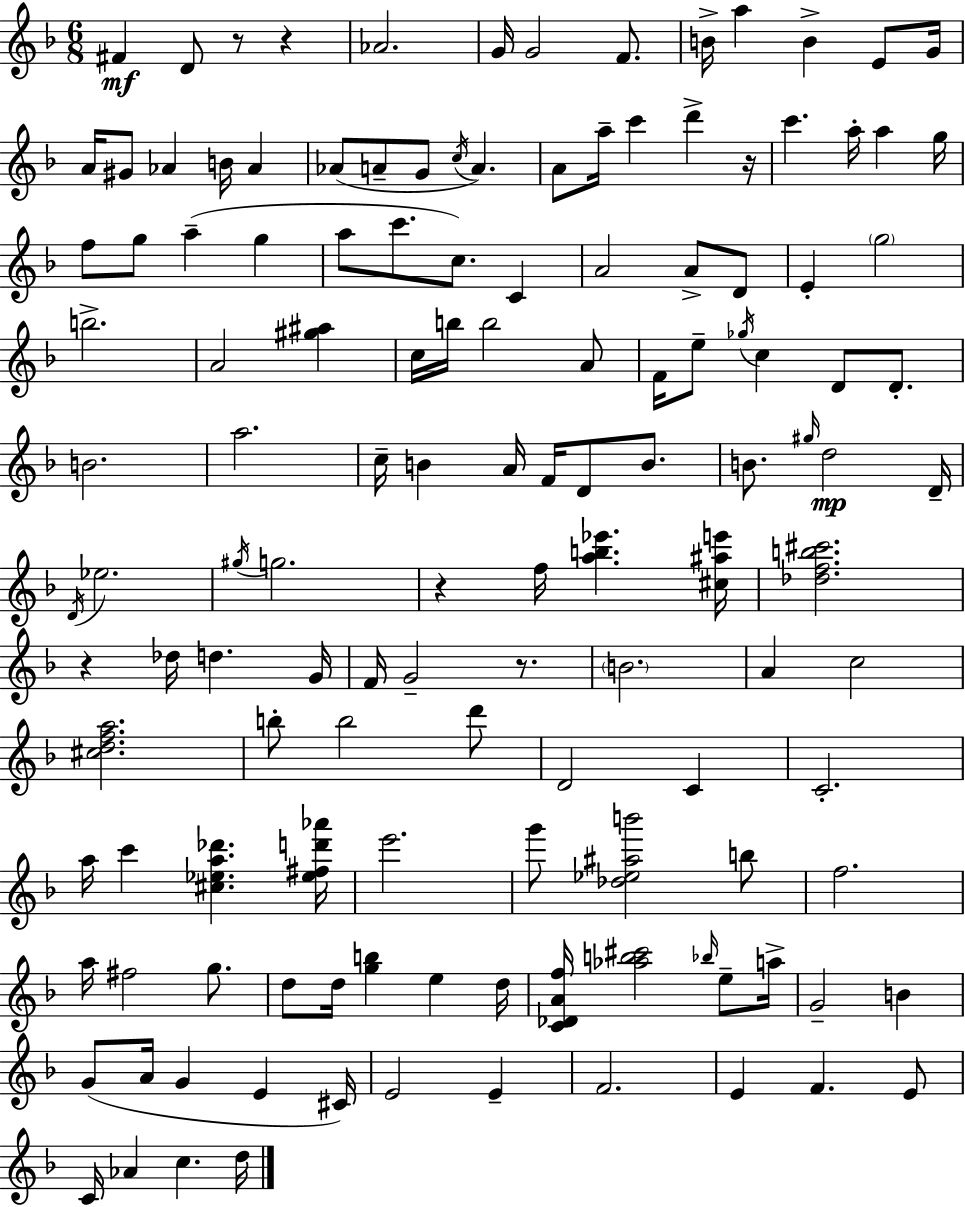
F#4/q D4/e R/e R/q Ab4/h. G4/s G4/h F4/e. B4/s A5/q B4/q E4/e G4/s A4/s G#4/e Ab4/q B4/s Ab4/q Ab4/e A4/e G4/e {C5/s} A4/q. A4/e A5/s C6/q D6/q R/s C6/q. A5/s A5/q G5/s F5/e G5/e A5/q G5/q A5/e C6/e. C5/e. C4/q A4/h A4/e D4/e E4/q G5/h B5/h. A4/h [G#5,A#5]/q C5/s B5/s B5/h A4/e F4/s E5/e {Gb5/s} C5/q D4/e D4/e. B4/h. A5/h. C5/s B4/q A4/s F4/s D4/e B4/e. B4/e. {G#5/s} D5/h D4/s {D4/s} Eb5/h. {G#5/s} G5/h. R/q F5/s [A5,B5,Eb6]/q. [C#5,A#5,E6]/s [Db5,F5,B5,C#6]/h. R/q Db5/s D5/q. G4/s F4/s G4/h R/e. B4/h. A4/q C5/h [C#5,D5,F5,A5]/h. B5/e B5/h D6/e D4/h C4/q C4/h. A5/s C6/q [C#5,Eb5,A5,Db6]/q. [Eb5,F#5,D6,Ab6]/s E6/h. G6/e [Db5,Eb5,A#5,B6]/h B5/e F5/h. A5/s F#5/h G5/e. D5/e D5/s [G5,B5]/q E5/q D5/s [C4,Db4,A4,F5]/s [Ab5,B5,C#6]/h {Bb5/s} E5/e A5/s G4/h B4/q G4/e A4/s G4/q E4/q C#4/s E4/h E4/q F4/h. E4/q F4/q. E4/e C4/s Ab4/q C5/q. D5/s